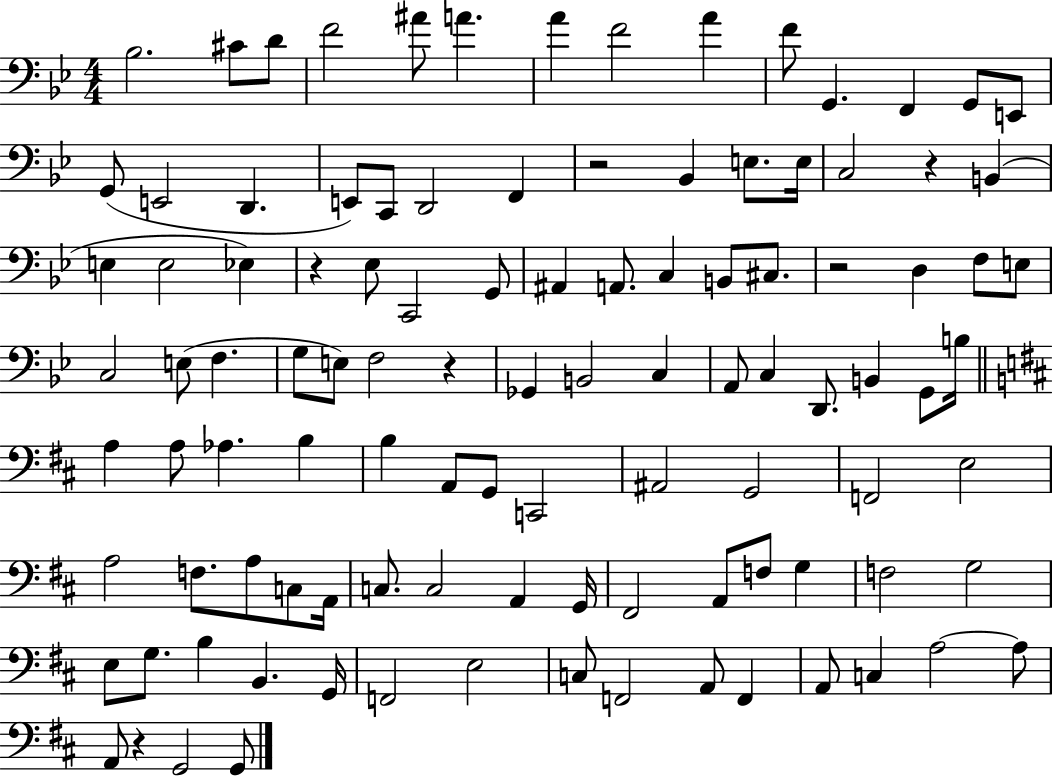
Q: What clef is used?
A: bass